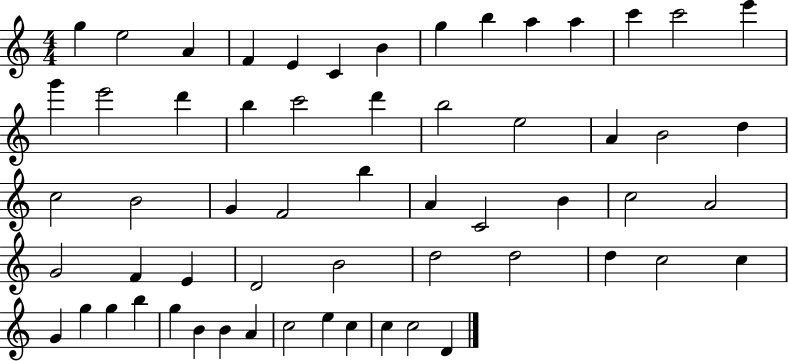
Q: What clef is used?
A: treble